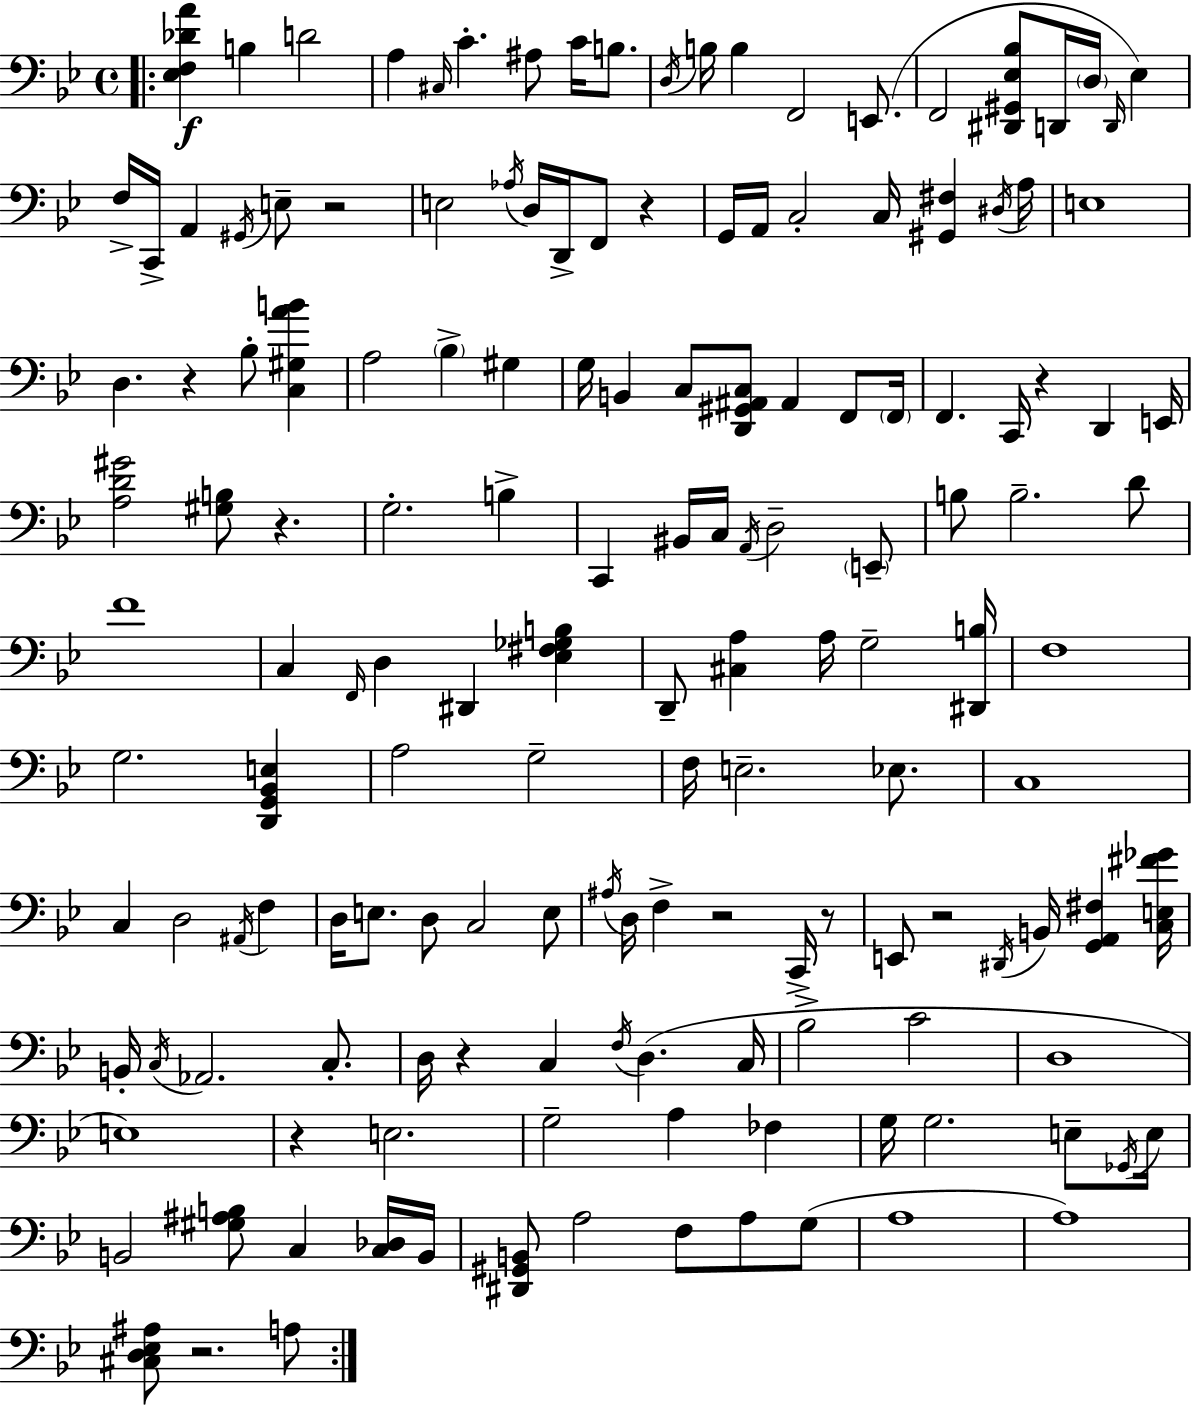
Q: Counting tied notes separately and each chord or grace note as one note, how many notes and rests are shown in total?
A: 153